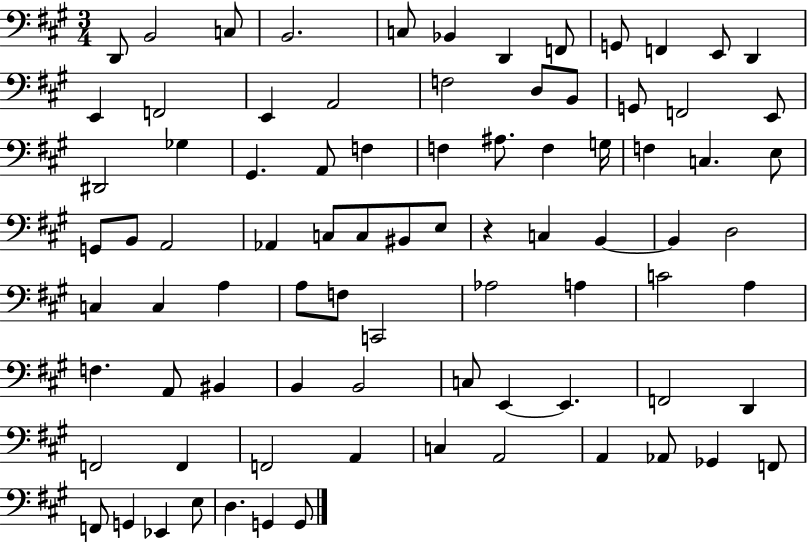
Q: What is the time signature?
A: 3/4